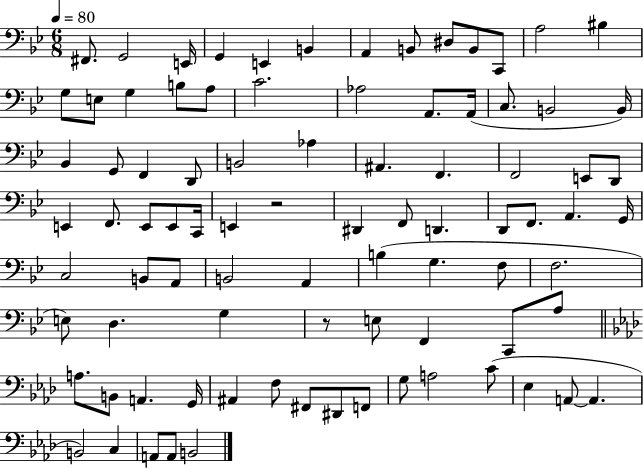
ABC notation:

X:1
T:
M:6/8
L:1/8
Q:1/4=80
K:Bb clef=bass
^F,,3/2 G,,4 =E,,/2 | G,,2 =E,,2 =B,,2 | A,,2 =B,, ^D, =B,, C,, | A,4 ^B,2 |
G, =E, G,2 =B, A, | C6 | _A,4 =A,,3/2 (=A,,/2 | C,3/2 =B,,4 =B,,/2) |
B,,2 G,, F,,2 D,, | =B,,4 _A,2 | ^A,,3 F,,3 | F,,4 =E,, D,, |
=E,,2 F,,3/2 =E,, =E,, C,,/2 | =E,,2 z4 | ^D,,2 F,, =D,,3 | D,, F,,3/2 A,,3 G,,/2 |
C,4 =B,, A,, | =B,,4 A,,2 | (=B,2 G,3 F, | F,6 |
=E,) D,3 G,2 | z =E, F,,2 C,, A, ||
K:Ab clef=bass
=A,3/2 =B,, =A,,3 G,,/2 | ^A,,2 F, ^F,, ^D,, =F,, | G, =A,4 (C | E,2 =A,,- =A,,3 |
=B,,4) C,2 | =A,, =A,, =B,,4 |]